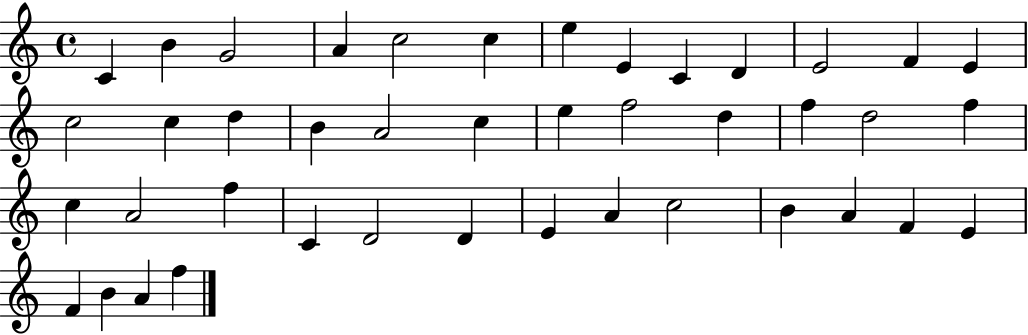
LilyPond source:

{
  \clef treble
  \time 4/4
  \defaultTimeSignature
  \key c \major
  c'4 b'4 g'2 | a'4 c''2 c''4 | e''4 e'4 c'4 d'4 | e'2 f'4 e'4 | \break c''2 c''4 d''4 | b'4 a'2 c''4 | e''4 f''2 d''4 | f''4 d''2 f''4 | \break c''4 a'2 f''4 | c'4 d'2 d'4 | e'4 a'4 c''2 | b'4 a'4 f'4 e'4 | \break f'4 b'4 a'4 f''4 | \bar "|."
}